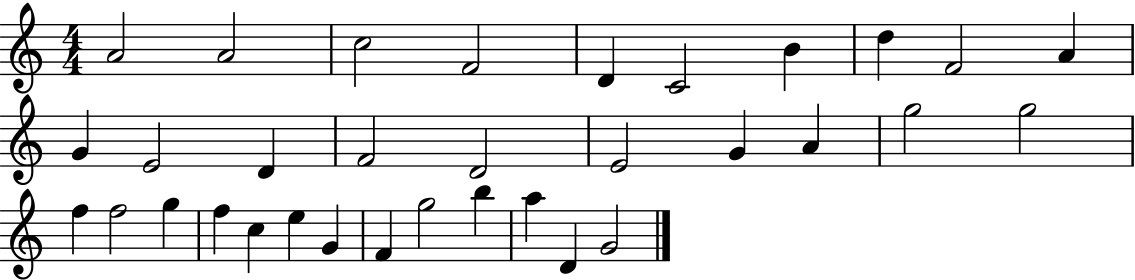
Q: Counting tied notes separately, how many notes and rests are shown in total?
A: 33